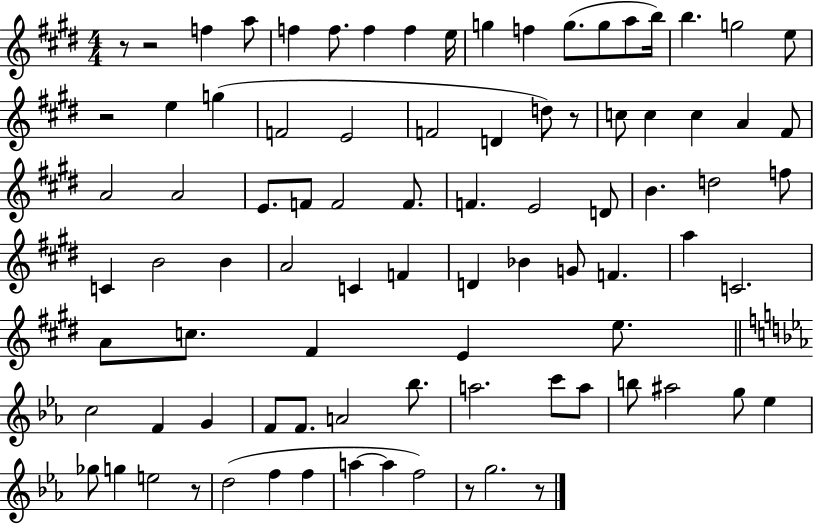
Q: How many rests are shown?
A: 7